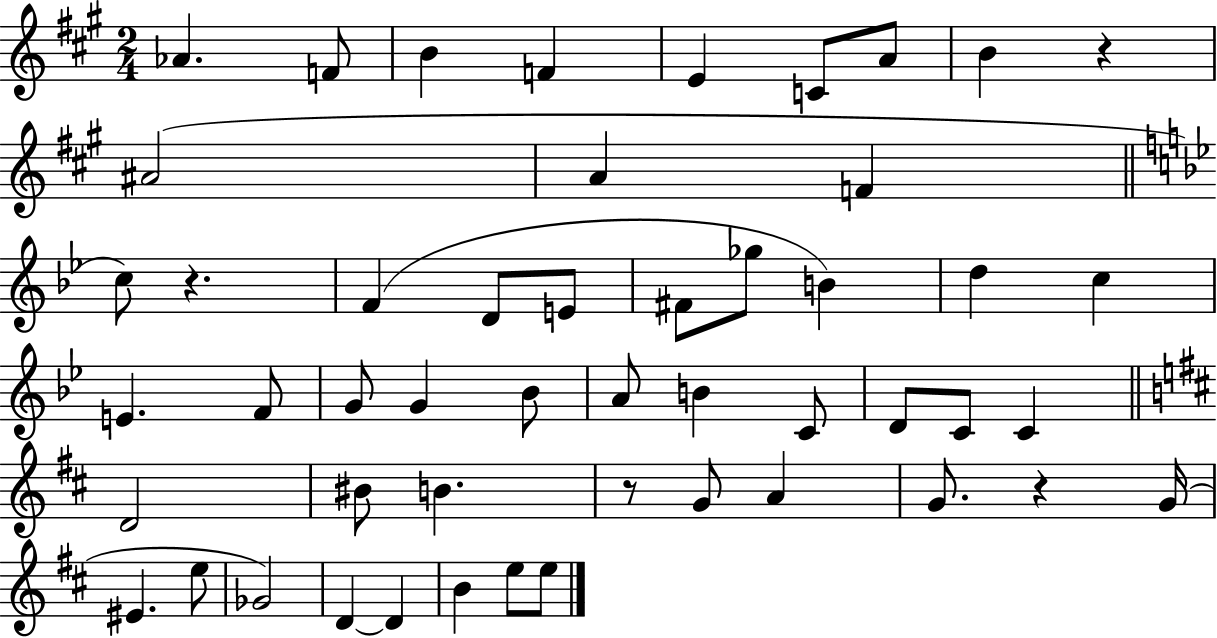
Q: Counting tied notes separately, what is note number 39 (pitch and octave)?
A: E#4